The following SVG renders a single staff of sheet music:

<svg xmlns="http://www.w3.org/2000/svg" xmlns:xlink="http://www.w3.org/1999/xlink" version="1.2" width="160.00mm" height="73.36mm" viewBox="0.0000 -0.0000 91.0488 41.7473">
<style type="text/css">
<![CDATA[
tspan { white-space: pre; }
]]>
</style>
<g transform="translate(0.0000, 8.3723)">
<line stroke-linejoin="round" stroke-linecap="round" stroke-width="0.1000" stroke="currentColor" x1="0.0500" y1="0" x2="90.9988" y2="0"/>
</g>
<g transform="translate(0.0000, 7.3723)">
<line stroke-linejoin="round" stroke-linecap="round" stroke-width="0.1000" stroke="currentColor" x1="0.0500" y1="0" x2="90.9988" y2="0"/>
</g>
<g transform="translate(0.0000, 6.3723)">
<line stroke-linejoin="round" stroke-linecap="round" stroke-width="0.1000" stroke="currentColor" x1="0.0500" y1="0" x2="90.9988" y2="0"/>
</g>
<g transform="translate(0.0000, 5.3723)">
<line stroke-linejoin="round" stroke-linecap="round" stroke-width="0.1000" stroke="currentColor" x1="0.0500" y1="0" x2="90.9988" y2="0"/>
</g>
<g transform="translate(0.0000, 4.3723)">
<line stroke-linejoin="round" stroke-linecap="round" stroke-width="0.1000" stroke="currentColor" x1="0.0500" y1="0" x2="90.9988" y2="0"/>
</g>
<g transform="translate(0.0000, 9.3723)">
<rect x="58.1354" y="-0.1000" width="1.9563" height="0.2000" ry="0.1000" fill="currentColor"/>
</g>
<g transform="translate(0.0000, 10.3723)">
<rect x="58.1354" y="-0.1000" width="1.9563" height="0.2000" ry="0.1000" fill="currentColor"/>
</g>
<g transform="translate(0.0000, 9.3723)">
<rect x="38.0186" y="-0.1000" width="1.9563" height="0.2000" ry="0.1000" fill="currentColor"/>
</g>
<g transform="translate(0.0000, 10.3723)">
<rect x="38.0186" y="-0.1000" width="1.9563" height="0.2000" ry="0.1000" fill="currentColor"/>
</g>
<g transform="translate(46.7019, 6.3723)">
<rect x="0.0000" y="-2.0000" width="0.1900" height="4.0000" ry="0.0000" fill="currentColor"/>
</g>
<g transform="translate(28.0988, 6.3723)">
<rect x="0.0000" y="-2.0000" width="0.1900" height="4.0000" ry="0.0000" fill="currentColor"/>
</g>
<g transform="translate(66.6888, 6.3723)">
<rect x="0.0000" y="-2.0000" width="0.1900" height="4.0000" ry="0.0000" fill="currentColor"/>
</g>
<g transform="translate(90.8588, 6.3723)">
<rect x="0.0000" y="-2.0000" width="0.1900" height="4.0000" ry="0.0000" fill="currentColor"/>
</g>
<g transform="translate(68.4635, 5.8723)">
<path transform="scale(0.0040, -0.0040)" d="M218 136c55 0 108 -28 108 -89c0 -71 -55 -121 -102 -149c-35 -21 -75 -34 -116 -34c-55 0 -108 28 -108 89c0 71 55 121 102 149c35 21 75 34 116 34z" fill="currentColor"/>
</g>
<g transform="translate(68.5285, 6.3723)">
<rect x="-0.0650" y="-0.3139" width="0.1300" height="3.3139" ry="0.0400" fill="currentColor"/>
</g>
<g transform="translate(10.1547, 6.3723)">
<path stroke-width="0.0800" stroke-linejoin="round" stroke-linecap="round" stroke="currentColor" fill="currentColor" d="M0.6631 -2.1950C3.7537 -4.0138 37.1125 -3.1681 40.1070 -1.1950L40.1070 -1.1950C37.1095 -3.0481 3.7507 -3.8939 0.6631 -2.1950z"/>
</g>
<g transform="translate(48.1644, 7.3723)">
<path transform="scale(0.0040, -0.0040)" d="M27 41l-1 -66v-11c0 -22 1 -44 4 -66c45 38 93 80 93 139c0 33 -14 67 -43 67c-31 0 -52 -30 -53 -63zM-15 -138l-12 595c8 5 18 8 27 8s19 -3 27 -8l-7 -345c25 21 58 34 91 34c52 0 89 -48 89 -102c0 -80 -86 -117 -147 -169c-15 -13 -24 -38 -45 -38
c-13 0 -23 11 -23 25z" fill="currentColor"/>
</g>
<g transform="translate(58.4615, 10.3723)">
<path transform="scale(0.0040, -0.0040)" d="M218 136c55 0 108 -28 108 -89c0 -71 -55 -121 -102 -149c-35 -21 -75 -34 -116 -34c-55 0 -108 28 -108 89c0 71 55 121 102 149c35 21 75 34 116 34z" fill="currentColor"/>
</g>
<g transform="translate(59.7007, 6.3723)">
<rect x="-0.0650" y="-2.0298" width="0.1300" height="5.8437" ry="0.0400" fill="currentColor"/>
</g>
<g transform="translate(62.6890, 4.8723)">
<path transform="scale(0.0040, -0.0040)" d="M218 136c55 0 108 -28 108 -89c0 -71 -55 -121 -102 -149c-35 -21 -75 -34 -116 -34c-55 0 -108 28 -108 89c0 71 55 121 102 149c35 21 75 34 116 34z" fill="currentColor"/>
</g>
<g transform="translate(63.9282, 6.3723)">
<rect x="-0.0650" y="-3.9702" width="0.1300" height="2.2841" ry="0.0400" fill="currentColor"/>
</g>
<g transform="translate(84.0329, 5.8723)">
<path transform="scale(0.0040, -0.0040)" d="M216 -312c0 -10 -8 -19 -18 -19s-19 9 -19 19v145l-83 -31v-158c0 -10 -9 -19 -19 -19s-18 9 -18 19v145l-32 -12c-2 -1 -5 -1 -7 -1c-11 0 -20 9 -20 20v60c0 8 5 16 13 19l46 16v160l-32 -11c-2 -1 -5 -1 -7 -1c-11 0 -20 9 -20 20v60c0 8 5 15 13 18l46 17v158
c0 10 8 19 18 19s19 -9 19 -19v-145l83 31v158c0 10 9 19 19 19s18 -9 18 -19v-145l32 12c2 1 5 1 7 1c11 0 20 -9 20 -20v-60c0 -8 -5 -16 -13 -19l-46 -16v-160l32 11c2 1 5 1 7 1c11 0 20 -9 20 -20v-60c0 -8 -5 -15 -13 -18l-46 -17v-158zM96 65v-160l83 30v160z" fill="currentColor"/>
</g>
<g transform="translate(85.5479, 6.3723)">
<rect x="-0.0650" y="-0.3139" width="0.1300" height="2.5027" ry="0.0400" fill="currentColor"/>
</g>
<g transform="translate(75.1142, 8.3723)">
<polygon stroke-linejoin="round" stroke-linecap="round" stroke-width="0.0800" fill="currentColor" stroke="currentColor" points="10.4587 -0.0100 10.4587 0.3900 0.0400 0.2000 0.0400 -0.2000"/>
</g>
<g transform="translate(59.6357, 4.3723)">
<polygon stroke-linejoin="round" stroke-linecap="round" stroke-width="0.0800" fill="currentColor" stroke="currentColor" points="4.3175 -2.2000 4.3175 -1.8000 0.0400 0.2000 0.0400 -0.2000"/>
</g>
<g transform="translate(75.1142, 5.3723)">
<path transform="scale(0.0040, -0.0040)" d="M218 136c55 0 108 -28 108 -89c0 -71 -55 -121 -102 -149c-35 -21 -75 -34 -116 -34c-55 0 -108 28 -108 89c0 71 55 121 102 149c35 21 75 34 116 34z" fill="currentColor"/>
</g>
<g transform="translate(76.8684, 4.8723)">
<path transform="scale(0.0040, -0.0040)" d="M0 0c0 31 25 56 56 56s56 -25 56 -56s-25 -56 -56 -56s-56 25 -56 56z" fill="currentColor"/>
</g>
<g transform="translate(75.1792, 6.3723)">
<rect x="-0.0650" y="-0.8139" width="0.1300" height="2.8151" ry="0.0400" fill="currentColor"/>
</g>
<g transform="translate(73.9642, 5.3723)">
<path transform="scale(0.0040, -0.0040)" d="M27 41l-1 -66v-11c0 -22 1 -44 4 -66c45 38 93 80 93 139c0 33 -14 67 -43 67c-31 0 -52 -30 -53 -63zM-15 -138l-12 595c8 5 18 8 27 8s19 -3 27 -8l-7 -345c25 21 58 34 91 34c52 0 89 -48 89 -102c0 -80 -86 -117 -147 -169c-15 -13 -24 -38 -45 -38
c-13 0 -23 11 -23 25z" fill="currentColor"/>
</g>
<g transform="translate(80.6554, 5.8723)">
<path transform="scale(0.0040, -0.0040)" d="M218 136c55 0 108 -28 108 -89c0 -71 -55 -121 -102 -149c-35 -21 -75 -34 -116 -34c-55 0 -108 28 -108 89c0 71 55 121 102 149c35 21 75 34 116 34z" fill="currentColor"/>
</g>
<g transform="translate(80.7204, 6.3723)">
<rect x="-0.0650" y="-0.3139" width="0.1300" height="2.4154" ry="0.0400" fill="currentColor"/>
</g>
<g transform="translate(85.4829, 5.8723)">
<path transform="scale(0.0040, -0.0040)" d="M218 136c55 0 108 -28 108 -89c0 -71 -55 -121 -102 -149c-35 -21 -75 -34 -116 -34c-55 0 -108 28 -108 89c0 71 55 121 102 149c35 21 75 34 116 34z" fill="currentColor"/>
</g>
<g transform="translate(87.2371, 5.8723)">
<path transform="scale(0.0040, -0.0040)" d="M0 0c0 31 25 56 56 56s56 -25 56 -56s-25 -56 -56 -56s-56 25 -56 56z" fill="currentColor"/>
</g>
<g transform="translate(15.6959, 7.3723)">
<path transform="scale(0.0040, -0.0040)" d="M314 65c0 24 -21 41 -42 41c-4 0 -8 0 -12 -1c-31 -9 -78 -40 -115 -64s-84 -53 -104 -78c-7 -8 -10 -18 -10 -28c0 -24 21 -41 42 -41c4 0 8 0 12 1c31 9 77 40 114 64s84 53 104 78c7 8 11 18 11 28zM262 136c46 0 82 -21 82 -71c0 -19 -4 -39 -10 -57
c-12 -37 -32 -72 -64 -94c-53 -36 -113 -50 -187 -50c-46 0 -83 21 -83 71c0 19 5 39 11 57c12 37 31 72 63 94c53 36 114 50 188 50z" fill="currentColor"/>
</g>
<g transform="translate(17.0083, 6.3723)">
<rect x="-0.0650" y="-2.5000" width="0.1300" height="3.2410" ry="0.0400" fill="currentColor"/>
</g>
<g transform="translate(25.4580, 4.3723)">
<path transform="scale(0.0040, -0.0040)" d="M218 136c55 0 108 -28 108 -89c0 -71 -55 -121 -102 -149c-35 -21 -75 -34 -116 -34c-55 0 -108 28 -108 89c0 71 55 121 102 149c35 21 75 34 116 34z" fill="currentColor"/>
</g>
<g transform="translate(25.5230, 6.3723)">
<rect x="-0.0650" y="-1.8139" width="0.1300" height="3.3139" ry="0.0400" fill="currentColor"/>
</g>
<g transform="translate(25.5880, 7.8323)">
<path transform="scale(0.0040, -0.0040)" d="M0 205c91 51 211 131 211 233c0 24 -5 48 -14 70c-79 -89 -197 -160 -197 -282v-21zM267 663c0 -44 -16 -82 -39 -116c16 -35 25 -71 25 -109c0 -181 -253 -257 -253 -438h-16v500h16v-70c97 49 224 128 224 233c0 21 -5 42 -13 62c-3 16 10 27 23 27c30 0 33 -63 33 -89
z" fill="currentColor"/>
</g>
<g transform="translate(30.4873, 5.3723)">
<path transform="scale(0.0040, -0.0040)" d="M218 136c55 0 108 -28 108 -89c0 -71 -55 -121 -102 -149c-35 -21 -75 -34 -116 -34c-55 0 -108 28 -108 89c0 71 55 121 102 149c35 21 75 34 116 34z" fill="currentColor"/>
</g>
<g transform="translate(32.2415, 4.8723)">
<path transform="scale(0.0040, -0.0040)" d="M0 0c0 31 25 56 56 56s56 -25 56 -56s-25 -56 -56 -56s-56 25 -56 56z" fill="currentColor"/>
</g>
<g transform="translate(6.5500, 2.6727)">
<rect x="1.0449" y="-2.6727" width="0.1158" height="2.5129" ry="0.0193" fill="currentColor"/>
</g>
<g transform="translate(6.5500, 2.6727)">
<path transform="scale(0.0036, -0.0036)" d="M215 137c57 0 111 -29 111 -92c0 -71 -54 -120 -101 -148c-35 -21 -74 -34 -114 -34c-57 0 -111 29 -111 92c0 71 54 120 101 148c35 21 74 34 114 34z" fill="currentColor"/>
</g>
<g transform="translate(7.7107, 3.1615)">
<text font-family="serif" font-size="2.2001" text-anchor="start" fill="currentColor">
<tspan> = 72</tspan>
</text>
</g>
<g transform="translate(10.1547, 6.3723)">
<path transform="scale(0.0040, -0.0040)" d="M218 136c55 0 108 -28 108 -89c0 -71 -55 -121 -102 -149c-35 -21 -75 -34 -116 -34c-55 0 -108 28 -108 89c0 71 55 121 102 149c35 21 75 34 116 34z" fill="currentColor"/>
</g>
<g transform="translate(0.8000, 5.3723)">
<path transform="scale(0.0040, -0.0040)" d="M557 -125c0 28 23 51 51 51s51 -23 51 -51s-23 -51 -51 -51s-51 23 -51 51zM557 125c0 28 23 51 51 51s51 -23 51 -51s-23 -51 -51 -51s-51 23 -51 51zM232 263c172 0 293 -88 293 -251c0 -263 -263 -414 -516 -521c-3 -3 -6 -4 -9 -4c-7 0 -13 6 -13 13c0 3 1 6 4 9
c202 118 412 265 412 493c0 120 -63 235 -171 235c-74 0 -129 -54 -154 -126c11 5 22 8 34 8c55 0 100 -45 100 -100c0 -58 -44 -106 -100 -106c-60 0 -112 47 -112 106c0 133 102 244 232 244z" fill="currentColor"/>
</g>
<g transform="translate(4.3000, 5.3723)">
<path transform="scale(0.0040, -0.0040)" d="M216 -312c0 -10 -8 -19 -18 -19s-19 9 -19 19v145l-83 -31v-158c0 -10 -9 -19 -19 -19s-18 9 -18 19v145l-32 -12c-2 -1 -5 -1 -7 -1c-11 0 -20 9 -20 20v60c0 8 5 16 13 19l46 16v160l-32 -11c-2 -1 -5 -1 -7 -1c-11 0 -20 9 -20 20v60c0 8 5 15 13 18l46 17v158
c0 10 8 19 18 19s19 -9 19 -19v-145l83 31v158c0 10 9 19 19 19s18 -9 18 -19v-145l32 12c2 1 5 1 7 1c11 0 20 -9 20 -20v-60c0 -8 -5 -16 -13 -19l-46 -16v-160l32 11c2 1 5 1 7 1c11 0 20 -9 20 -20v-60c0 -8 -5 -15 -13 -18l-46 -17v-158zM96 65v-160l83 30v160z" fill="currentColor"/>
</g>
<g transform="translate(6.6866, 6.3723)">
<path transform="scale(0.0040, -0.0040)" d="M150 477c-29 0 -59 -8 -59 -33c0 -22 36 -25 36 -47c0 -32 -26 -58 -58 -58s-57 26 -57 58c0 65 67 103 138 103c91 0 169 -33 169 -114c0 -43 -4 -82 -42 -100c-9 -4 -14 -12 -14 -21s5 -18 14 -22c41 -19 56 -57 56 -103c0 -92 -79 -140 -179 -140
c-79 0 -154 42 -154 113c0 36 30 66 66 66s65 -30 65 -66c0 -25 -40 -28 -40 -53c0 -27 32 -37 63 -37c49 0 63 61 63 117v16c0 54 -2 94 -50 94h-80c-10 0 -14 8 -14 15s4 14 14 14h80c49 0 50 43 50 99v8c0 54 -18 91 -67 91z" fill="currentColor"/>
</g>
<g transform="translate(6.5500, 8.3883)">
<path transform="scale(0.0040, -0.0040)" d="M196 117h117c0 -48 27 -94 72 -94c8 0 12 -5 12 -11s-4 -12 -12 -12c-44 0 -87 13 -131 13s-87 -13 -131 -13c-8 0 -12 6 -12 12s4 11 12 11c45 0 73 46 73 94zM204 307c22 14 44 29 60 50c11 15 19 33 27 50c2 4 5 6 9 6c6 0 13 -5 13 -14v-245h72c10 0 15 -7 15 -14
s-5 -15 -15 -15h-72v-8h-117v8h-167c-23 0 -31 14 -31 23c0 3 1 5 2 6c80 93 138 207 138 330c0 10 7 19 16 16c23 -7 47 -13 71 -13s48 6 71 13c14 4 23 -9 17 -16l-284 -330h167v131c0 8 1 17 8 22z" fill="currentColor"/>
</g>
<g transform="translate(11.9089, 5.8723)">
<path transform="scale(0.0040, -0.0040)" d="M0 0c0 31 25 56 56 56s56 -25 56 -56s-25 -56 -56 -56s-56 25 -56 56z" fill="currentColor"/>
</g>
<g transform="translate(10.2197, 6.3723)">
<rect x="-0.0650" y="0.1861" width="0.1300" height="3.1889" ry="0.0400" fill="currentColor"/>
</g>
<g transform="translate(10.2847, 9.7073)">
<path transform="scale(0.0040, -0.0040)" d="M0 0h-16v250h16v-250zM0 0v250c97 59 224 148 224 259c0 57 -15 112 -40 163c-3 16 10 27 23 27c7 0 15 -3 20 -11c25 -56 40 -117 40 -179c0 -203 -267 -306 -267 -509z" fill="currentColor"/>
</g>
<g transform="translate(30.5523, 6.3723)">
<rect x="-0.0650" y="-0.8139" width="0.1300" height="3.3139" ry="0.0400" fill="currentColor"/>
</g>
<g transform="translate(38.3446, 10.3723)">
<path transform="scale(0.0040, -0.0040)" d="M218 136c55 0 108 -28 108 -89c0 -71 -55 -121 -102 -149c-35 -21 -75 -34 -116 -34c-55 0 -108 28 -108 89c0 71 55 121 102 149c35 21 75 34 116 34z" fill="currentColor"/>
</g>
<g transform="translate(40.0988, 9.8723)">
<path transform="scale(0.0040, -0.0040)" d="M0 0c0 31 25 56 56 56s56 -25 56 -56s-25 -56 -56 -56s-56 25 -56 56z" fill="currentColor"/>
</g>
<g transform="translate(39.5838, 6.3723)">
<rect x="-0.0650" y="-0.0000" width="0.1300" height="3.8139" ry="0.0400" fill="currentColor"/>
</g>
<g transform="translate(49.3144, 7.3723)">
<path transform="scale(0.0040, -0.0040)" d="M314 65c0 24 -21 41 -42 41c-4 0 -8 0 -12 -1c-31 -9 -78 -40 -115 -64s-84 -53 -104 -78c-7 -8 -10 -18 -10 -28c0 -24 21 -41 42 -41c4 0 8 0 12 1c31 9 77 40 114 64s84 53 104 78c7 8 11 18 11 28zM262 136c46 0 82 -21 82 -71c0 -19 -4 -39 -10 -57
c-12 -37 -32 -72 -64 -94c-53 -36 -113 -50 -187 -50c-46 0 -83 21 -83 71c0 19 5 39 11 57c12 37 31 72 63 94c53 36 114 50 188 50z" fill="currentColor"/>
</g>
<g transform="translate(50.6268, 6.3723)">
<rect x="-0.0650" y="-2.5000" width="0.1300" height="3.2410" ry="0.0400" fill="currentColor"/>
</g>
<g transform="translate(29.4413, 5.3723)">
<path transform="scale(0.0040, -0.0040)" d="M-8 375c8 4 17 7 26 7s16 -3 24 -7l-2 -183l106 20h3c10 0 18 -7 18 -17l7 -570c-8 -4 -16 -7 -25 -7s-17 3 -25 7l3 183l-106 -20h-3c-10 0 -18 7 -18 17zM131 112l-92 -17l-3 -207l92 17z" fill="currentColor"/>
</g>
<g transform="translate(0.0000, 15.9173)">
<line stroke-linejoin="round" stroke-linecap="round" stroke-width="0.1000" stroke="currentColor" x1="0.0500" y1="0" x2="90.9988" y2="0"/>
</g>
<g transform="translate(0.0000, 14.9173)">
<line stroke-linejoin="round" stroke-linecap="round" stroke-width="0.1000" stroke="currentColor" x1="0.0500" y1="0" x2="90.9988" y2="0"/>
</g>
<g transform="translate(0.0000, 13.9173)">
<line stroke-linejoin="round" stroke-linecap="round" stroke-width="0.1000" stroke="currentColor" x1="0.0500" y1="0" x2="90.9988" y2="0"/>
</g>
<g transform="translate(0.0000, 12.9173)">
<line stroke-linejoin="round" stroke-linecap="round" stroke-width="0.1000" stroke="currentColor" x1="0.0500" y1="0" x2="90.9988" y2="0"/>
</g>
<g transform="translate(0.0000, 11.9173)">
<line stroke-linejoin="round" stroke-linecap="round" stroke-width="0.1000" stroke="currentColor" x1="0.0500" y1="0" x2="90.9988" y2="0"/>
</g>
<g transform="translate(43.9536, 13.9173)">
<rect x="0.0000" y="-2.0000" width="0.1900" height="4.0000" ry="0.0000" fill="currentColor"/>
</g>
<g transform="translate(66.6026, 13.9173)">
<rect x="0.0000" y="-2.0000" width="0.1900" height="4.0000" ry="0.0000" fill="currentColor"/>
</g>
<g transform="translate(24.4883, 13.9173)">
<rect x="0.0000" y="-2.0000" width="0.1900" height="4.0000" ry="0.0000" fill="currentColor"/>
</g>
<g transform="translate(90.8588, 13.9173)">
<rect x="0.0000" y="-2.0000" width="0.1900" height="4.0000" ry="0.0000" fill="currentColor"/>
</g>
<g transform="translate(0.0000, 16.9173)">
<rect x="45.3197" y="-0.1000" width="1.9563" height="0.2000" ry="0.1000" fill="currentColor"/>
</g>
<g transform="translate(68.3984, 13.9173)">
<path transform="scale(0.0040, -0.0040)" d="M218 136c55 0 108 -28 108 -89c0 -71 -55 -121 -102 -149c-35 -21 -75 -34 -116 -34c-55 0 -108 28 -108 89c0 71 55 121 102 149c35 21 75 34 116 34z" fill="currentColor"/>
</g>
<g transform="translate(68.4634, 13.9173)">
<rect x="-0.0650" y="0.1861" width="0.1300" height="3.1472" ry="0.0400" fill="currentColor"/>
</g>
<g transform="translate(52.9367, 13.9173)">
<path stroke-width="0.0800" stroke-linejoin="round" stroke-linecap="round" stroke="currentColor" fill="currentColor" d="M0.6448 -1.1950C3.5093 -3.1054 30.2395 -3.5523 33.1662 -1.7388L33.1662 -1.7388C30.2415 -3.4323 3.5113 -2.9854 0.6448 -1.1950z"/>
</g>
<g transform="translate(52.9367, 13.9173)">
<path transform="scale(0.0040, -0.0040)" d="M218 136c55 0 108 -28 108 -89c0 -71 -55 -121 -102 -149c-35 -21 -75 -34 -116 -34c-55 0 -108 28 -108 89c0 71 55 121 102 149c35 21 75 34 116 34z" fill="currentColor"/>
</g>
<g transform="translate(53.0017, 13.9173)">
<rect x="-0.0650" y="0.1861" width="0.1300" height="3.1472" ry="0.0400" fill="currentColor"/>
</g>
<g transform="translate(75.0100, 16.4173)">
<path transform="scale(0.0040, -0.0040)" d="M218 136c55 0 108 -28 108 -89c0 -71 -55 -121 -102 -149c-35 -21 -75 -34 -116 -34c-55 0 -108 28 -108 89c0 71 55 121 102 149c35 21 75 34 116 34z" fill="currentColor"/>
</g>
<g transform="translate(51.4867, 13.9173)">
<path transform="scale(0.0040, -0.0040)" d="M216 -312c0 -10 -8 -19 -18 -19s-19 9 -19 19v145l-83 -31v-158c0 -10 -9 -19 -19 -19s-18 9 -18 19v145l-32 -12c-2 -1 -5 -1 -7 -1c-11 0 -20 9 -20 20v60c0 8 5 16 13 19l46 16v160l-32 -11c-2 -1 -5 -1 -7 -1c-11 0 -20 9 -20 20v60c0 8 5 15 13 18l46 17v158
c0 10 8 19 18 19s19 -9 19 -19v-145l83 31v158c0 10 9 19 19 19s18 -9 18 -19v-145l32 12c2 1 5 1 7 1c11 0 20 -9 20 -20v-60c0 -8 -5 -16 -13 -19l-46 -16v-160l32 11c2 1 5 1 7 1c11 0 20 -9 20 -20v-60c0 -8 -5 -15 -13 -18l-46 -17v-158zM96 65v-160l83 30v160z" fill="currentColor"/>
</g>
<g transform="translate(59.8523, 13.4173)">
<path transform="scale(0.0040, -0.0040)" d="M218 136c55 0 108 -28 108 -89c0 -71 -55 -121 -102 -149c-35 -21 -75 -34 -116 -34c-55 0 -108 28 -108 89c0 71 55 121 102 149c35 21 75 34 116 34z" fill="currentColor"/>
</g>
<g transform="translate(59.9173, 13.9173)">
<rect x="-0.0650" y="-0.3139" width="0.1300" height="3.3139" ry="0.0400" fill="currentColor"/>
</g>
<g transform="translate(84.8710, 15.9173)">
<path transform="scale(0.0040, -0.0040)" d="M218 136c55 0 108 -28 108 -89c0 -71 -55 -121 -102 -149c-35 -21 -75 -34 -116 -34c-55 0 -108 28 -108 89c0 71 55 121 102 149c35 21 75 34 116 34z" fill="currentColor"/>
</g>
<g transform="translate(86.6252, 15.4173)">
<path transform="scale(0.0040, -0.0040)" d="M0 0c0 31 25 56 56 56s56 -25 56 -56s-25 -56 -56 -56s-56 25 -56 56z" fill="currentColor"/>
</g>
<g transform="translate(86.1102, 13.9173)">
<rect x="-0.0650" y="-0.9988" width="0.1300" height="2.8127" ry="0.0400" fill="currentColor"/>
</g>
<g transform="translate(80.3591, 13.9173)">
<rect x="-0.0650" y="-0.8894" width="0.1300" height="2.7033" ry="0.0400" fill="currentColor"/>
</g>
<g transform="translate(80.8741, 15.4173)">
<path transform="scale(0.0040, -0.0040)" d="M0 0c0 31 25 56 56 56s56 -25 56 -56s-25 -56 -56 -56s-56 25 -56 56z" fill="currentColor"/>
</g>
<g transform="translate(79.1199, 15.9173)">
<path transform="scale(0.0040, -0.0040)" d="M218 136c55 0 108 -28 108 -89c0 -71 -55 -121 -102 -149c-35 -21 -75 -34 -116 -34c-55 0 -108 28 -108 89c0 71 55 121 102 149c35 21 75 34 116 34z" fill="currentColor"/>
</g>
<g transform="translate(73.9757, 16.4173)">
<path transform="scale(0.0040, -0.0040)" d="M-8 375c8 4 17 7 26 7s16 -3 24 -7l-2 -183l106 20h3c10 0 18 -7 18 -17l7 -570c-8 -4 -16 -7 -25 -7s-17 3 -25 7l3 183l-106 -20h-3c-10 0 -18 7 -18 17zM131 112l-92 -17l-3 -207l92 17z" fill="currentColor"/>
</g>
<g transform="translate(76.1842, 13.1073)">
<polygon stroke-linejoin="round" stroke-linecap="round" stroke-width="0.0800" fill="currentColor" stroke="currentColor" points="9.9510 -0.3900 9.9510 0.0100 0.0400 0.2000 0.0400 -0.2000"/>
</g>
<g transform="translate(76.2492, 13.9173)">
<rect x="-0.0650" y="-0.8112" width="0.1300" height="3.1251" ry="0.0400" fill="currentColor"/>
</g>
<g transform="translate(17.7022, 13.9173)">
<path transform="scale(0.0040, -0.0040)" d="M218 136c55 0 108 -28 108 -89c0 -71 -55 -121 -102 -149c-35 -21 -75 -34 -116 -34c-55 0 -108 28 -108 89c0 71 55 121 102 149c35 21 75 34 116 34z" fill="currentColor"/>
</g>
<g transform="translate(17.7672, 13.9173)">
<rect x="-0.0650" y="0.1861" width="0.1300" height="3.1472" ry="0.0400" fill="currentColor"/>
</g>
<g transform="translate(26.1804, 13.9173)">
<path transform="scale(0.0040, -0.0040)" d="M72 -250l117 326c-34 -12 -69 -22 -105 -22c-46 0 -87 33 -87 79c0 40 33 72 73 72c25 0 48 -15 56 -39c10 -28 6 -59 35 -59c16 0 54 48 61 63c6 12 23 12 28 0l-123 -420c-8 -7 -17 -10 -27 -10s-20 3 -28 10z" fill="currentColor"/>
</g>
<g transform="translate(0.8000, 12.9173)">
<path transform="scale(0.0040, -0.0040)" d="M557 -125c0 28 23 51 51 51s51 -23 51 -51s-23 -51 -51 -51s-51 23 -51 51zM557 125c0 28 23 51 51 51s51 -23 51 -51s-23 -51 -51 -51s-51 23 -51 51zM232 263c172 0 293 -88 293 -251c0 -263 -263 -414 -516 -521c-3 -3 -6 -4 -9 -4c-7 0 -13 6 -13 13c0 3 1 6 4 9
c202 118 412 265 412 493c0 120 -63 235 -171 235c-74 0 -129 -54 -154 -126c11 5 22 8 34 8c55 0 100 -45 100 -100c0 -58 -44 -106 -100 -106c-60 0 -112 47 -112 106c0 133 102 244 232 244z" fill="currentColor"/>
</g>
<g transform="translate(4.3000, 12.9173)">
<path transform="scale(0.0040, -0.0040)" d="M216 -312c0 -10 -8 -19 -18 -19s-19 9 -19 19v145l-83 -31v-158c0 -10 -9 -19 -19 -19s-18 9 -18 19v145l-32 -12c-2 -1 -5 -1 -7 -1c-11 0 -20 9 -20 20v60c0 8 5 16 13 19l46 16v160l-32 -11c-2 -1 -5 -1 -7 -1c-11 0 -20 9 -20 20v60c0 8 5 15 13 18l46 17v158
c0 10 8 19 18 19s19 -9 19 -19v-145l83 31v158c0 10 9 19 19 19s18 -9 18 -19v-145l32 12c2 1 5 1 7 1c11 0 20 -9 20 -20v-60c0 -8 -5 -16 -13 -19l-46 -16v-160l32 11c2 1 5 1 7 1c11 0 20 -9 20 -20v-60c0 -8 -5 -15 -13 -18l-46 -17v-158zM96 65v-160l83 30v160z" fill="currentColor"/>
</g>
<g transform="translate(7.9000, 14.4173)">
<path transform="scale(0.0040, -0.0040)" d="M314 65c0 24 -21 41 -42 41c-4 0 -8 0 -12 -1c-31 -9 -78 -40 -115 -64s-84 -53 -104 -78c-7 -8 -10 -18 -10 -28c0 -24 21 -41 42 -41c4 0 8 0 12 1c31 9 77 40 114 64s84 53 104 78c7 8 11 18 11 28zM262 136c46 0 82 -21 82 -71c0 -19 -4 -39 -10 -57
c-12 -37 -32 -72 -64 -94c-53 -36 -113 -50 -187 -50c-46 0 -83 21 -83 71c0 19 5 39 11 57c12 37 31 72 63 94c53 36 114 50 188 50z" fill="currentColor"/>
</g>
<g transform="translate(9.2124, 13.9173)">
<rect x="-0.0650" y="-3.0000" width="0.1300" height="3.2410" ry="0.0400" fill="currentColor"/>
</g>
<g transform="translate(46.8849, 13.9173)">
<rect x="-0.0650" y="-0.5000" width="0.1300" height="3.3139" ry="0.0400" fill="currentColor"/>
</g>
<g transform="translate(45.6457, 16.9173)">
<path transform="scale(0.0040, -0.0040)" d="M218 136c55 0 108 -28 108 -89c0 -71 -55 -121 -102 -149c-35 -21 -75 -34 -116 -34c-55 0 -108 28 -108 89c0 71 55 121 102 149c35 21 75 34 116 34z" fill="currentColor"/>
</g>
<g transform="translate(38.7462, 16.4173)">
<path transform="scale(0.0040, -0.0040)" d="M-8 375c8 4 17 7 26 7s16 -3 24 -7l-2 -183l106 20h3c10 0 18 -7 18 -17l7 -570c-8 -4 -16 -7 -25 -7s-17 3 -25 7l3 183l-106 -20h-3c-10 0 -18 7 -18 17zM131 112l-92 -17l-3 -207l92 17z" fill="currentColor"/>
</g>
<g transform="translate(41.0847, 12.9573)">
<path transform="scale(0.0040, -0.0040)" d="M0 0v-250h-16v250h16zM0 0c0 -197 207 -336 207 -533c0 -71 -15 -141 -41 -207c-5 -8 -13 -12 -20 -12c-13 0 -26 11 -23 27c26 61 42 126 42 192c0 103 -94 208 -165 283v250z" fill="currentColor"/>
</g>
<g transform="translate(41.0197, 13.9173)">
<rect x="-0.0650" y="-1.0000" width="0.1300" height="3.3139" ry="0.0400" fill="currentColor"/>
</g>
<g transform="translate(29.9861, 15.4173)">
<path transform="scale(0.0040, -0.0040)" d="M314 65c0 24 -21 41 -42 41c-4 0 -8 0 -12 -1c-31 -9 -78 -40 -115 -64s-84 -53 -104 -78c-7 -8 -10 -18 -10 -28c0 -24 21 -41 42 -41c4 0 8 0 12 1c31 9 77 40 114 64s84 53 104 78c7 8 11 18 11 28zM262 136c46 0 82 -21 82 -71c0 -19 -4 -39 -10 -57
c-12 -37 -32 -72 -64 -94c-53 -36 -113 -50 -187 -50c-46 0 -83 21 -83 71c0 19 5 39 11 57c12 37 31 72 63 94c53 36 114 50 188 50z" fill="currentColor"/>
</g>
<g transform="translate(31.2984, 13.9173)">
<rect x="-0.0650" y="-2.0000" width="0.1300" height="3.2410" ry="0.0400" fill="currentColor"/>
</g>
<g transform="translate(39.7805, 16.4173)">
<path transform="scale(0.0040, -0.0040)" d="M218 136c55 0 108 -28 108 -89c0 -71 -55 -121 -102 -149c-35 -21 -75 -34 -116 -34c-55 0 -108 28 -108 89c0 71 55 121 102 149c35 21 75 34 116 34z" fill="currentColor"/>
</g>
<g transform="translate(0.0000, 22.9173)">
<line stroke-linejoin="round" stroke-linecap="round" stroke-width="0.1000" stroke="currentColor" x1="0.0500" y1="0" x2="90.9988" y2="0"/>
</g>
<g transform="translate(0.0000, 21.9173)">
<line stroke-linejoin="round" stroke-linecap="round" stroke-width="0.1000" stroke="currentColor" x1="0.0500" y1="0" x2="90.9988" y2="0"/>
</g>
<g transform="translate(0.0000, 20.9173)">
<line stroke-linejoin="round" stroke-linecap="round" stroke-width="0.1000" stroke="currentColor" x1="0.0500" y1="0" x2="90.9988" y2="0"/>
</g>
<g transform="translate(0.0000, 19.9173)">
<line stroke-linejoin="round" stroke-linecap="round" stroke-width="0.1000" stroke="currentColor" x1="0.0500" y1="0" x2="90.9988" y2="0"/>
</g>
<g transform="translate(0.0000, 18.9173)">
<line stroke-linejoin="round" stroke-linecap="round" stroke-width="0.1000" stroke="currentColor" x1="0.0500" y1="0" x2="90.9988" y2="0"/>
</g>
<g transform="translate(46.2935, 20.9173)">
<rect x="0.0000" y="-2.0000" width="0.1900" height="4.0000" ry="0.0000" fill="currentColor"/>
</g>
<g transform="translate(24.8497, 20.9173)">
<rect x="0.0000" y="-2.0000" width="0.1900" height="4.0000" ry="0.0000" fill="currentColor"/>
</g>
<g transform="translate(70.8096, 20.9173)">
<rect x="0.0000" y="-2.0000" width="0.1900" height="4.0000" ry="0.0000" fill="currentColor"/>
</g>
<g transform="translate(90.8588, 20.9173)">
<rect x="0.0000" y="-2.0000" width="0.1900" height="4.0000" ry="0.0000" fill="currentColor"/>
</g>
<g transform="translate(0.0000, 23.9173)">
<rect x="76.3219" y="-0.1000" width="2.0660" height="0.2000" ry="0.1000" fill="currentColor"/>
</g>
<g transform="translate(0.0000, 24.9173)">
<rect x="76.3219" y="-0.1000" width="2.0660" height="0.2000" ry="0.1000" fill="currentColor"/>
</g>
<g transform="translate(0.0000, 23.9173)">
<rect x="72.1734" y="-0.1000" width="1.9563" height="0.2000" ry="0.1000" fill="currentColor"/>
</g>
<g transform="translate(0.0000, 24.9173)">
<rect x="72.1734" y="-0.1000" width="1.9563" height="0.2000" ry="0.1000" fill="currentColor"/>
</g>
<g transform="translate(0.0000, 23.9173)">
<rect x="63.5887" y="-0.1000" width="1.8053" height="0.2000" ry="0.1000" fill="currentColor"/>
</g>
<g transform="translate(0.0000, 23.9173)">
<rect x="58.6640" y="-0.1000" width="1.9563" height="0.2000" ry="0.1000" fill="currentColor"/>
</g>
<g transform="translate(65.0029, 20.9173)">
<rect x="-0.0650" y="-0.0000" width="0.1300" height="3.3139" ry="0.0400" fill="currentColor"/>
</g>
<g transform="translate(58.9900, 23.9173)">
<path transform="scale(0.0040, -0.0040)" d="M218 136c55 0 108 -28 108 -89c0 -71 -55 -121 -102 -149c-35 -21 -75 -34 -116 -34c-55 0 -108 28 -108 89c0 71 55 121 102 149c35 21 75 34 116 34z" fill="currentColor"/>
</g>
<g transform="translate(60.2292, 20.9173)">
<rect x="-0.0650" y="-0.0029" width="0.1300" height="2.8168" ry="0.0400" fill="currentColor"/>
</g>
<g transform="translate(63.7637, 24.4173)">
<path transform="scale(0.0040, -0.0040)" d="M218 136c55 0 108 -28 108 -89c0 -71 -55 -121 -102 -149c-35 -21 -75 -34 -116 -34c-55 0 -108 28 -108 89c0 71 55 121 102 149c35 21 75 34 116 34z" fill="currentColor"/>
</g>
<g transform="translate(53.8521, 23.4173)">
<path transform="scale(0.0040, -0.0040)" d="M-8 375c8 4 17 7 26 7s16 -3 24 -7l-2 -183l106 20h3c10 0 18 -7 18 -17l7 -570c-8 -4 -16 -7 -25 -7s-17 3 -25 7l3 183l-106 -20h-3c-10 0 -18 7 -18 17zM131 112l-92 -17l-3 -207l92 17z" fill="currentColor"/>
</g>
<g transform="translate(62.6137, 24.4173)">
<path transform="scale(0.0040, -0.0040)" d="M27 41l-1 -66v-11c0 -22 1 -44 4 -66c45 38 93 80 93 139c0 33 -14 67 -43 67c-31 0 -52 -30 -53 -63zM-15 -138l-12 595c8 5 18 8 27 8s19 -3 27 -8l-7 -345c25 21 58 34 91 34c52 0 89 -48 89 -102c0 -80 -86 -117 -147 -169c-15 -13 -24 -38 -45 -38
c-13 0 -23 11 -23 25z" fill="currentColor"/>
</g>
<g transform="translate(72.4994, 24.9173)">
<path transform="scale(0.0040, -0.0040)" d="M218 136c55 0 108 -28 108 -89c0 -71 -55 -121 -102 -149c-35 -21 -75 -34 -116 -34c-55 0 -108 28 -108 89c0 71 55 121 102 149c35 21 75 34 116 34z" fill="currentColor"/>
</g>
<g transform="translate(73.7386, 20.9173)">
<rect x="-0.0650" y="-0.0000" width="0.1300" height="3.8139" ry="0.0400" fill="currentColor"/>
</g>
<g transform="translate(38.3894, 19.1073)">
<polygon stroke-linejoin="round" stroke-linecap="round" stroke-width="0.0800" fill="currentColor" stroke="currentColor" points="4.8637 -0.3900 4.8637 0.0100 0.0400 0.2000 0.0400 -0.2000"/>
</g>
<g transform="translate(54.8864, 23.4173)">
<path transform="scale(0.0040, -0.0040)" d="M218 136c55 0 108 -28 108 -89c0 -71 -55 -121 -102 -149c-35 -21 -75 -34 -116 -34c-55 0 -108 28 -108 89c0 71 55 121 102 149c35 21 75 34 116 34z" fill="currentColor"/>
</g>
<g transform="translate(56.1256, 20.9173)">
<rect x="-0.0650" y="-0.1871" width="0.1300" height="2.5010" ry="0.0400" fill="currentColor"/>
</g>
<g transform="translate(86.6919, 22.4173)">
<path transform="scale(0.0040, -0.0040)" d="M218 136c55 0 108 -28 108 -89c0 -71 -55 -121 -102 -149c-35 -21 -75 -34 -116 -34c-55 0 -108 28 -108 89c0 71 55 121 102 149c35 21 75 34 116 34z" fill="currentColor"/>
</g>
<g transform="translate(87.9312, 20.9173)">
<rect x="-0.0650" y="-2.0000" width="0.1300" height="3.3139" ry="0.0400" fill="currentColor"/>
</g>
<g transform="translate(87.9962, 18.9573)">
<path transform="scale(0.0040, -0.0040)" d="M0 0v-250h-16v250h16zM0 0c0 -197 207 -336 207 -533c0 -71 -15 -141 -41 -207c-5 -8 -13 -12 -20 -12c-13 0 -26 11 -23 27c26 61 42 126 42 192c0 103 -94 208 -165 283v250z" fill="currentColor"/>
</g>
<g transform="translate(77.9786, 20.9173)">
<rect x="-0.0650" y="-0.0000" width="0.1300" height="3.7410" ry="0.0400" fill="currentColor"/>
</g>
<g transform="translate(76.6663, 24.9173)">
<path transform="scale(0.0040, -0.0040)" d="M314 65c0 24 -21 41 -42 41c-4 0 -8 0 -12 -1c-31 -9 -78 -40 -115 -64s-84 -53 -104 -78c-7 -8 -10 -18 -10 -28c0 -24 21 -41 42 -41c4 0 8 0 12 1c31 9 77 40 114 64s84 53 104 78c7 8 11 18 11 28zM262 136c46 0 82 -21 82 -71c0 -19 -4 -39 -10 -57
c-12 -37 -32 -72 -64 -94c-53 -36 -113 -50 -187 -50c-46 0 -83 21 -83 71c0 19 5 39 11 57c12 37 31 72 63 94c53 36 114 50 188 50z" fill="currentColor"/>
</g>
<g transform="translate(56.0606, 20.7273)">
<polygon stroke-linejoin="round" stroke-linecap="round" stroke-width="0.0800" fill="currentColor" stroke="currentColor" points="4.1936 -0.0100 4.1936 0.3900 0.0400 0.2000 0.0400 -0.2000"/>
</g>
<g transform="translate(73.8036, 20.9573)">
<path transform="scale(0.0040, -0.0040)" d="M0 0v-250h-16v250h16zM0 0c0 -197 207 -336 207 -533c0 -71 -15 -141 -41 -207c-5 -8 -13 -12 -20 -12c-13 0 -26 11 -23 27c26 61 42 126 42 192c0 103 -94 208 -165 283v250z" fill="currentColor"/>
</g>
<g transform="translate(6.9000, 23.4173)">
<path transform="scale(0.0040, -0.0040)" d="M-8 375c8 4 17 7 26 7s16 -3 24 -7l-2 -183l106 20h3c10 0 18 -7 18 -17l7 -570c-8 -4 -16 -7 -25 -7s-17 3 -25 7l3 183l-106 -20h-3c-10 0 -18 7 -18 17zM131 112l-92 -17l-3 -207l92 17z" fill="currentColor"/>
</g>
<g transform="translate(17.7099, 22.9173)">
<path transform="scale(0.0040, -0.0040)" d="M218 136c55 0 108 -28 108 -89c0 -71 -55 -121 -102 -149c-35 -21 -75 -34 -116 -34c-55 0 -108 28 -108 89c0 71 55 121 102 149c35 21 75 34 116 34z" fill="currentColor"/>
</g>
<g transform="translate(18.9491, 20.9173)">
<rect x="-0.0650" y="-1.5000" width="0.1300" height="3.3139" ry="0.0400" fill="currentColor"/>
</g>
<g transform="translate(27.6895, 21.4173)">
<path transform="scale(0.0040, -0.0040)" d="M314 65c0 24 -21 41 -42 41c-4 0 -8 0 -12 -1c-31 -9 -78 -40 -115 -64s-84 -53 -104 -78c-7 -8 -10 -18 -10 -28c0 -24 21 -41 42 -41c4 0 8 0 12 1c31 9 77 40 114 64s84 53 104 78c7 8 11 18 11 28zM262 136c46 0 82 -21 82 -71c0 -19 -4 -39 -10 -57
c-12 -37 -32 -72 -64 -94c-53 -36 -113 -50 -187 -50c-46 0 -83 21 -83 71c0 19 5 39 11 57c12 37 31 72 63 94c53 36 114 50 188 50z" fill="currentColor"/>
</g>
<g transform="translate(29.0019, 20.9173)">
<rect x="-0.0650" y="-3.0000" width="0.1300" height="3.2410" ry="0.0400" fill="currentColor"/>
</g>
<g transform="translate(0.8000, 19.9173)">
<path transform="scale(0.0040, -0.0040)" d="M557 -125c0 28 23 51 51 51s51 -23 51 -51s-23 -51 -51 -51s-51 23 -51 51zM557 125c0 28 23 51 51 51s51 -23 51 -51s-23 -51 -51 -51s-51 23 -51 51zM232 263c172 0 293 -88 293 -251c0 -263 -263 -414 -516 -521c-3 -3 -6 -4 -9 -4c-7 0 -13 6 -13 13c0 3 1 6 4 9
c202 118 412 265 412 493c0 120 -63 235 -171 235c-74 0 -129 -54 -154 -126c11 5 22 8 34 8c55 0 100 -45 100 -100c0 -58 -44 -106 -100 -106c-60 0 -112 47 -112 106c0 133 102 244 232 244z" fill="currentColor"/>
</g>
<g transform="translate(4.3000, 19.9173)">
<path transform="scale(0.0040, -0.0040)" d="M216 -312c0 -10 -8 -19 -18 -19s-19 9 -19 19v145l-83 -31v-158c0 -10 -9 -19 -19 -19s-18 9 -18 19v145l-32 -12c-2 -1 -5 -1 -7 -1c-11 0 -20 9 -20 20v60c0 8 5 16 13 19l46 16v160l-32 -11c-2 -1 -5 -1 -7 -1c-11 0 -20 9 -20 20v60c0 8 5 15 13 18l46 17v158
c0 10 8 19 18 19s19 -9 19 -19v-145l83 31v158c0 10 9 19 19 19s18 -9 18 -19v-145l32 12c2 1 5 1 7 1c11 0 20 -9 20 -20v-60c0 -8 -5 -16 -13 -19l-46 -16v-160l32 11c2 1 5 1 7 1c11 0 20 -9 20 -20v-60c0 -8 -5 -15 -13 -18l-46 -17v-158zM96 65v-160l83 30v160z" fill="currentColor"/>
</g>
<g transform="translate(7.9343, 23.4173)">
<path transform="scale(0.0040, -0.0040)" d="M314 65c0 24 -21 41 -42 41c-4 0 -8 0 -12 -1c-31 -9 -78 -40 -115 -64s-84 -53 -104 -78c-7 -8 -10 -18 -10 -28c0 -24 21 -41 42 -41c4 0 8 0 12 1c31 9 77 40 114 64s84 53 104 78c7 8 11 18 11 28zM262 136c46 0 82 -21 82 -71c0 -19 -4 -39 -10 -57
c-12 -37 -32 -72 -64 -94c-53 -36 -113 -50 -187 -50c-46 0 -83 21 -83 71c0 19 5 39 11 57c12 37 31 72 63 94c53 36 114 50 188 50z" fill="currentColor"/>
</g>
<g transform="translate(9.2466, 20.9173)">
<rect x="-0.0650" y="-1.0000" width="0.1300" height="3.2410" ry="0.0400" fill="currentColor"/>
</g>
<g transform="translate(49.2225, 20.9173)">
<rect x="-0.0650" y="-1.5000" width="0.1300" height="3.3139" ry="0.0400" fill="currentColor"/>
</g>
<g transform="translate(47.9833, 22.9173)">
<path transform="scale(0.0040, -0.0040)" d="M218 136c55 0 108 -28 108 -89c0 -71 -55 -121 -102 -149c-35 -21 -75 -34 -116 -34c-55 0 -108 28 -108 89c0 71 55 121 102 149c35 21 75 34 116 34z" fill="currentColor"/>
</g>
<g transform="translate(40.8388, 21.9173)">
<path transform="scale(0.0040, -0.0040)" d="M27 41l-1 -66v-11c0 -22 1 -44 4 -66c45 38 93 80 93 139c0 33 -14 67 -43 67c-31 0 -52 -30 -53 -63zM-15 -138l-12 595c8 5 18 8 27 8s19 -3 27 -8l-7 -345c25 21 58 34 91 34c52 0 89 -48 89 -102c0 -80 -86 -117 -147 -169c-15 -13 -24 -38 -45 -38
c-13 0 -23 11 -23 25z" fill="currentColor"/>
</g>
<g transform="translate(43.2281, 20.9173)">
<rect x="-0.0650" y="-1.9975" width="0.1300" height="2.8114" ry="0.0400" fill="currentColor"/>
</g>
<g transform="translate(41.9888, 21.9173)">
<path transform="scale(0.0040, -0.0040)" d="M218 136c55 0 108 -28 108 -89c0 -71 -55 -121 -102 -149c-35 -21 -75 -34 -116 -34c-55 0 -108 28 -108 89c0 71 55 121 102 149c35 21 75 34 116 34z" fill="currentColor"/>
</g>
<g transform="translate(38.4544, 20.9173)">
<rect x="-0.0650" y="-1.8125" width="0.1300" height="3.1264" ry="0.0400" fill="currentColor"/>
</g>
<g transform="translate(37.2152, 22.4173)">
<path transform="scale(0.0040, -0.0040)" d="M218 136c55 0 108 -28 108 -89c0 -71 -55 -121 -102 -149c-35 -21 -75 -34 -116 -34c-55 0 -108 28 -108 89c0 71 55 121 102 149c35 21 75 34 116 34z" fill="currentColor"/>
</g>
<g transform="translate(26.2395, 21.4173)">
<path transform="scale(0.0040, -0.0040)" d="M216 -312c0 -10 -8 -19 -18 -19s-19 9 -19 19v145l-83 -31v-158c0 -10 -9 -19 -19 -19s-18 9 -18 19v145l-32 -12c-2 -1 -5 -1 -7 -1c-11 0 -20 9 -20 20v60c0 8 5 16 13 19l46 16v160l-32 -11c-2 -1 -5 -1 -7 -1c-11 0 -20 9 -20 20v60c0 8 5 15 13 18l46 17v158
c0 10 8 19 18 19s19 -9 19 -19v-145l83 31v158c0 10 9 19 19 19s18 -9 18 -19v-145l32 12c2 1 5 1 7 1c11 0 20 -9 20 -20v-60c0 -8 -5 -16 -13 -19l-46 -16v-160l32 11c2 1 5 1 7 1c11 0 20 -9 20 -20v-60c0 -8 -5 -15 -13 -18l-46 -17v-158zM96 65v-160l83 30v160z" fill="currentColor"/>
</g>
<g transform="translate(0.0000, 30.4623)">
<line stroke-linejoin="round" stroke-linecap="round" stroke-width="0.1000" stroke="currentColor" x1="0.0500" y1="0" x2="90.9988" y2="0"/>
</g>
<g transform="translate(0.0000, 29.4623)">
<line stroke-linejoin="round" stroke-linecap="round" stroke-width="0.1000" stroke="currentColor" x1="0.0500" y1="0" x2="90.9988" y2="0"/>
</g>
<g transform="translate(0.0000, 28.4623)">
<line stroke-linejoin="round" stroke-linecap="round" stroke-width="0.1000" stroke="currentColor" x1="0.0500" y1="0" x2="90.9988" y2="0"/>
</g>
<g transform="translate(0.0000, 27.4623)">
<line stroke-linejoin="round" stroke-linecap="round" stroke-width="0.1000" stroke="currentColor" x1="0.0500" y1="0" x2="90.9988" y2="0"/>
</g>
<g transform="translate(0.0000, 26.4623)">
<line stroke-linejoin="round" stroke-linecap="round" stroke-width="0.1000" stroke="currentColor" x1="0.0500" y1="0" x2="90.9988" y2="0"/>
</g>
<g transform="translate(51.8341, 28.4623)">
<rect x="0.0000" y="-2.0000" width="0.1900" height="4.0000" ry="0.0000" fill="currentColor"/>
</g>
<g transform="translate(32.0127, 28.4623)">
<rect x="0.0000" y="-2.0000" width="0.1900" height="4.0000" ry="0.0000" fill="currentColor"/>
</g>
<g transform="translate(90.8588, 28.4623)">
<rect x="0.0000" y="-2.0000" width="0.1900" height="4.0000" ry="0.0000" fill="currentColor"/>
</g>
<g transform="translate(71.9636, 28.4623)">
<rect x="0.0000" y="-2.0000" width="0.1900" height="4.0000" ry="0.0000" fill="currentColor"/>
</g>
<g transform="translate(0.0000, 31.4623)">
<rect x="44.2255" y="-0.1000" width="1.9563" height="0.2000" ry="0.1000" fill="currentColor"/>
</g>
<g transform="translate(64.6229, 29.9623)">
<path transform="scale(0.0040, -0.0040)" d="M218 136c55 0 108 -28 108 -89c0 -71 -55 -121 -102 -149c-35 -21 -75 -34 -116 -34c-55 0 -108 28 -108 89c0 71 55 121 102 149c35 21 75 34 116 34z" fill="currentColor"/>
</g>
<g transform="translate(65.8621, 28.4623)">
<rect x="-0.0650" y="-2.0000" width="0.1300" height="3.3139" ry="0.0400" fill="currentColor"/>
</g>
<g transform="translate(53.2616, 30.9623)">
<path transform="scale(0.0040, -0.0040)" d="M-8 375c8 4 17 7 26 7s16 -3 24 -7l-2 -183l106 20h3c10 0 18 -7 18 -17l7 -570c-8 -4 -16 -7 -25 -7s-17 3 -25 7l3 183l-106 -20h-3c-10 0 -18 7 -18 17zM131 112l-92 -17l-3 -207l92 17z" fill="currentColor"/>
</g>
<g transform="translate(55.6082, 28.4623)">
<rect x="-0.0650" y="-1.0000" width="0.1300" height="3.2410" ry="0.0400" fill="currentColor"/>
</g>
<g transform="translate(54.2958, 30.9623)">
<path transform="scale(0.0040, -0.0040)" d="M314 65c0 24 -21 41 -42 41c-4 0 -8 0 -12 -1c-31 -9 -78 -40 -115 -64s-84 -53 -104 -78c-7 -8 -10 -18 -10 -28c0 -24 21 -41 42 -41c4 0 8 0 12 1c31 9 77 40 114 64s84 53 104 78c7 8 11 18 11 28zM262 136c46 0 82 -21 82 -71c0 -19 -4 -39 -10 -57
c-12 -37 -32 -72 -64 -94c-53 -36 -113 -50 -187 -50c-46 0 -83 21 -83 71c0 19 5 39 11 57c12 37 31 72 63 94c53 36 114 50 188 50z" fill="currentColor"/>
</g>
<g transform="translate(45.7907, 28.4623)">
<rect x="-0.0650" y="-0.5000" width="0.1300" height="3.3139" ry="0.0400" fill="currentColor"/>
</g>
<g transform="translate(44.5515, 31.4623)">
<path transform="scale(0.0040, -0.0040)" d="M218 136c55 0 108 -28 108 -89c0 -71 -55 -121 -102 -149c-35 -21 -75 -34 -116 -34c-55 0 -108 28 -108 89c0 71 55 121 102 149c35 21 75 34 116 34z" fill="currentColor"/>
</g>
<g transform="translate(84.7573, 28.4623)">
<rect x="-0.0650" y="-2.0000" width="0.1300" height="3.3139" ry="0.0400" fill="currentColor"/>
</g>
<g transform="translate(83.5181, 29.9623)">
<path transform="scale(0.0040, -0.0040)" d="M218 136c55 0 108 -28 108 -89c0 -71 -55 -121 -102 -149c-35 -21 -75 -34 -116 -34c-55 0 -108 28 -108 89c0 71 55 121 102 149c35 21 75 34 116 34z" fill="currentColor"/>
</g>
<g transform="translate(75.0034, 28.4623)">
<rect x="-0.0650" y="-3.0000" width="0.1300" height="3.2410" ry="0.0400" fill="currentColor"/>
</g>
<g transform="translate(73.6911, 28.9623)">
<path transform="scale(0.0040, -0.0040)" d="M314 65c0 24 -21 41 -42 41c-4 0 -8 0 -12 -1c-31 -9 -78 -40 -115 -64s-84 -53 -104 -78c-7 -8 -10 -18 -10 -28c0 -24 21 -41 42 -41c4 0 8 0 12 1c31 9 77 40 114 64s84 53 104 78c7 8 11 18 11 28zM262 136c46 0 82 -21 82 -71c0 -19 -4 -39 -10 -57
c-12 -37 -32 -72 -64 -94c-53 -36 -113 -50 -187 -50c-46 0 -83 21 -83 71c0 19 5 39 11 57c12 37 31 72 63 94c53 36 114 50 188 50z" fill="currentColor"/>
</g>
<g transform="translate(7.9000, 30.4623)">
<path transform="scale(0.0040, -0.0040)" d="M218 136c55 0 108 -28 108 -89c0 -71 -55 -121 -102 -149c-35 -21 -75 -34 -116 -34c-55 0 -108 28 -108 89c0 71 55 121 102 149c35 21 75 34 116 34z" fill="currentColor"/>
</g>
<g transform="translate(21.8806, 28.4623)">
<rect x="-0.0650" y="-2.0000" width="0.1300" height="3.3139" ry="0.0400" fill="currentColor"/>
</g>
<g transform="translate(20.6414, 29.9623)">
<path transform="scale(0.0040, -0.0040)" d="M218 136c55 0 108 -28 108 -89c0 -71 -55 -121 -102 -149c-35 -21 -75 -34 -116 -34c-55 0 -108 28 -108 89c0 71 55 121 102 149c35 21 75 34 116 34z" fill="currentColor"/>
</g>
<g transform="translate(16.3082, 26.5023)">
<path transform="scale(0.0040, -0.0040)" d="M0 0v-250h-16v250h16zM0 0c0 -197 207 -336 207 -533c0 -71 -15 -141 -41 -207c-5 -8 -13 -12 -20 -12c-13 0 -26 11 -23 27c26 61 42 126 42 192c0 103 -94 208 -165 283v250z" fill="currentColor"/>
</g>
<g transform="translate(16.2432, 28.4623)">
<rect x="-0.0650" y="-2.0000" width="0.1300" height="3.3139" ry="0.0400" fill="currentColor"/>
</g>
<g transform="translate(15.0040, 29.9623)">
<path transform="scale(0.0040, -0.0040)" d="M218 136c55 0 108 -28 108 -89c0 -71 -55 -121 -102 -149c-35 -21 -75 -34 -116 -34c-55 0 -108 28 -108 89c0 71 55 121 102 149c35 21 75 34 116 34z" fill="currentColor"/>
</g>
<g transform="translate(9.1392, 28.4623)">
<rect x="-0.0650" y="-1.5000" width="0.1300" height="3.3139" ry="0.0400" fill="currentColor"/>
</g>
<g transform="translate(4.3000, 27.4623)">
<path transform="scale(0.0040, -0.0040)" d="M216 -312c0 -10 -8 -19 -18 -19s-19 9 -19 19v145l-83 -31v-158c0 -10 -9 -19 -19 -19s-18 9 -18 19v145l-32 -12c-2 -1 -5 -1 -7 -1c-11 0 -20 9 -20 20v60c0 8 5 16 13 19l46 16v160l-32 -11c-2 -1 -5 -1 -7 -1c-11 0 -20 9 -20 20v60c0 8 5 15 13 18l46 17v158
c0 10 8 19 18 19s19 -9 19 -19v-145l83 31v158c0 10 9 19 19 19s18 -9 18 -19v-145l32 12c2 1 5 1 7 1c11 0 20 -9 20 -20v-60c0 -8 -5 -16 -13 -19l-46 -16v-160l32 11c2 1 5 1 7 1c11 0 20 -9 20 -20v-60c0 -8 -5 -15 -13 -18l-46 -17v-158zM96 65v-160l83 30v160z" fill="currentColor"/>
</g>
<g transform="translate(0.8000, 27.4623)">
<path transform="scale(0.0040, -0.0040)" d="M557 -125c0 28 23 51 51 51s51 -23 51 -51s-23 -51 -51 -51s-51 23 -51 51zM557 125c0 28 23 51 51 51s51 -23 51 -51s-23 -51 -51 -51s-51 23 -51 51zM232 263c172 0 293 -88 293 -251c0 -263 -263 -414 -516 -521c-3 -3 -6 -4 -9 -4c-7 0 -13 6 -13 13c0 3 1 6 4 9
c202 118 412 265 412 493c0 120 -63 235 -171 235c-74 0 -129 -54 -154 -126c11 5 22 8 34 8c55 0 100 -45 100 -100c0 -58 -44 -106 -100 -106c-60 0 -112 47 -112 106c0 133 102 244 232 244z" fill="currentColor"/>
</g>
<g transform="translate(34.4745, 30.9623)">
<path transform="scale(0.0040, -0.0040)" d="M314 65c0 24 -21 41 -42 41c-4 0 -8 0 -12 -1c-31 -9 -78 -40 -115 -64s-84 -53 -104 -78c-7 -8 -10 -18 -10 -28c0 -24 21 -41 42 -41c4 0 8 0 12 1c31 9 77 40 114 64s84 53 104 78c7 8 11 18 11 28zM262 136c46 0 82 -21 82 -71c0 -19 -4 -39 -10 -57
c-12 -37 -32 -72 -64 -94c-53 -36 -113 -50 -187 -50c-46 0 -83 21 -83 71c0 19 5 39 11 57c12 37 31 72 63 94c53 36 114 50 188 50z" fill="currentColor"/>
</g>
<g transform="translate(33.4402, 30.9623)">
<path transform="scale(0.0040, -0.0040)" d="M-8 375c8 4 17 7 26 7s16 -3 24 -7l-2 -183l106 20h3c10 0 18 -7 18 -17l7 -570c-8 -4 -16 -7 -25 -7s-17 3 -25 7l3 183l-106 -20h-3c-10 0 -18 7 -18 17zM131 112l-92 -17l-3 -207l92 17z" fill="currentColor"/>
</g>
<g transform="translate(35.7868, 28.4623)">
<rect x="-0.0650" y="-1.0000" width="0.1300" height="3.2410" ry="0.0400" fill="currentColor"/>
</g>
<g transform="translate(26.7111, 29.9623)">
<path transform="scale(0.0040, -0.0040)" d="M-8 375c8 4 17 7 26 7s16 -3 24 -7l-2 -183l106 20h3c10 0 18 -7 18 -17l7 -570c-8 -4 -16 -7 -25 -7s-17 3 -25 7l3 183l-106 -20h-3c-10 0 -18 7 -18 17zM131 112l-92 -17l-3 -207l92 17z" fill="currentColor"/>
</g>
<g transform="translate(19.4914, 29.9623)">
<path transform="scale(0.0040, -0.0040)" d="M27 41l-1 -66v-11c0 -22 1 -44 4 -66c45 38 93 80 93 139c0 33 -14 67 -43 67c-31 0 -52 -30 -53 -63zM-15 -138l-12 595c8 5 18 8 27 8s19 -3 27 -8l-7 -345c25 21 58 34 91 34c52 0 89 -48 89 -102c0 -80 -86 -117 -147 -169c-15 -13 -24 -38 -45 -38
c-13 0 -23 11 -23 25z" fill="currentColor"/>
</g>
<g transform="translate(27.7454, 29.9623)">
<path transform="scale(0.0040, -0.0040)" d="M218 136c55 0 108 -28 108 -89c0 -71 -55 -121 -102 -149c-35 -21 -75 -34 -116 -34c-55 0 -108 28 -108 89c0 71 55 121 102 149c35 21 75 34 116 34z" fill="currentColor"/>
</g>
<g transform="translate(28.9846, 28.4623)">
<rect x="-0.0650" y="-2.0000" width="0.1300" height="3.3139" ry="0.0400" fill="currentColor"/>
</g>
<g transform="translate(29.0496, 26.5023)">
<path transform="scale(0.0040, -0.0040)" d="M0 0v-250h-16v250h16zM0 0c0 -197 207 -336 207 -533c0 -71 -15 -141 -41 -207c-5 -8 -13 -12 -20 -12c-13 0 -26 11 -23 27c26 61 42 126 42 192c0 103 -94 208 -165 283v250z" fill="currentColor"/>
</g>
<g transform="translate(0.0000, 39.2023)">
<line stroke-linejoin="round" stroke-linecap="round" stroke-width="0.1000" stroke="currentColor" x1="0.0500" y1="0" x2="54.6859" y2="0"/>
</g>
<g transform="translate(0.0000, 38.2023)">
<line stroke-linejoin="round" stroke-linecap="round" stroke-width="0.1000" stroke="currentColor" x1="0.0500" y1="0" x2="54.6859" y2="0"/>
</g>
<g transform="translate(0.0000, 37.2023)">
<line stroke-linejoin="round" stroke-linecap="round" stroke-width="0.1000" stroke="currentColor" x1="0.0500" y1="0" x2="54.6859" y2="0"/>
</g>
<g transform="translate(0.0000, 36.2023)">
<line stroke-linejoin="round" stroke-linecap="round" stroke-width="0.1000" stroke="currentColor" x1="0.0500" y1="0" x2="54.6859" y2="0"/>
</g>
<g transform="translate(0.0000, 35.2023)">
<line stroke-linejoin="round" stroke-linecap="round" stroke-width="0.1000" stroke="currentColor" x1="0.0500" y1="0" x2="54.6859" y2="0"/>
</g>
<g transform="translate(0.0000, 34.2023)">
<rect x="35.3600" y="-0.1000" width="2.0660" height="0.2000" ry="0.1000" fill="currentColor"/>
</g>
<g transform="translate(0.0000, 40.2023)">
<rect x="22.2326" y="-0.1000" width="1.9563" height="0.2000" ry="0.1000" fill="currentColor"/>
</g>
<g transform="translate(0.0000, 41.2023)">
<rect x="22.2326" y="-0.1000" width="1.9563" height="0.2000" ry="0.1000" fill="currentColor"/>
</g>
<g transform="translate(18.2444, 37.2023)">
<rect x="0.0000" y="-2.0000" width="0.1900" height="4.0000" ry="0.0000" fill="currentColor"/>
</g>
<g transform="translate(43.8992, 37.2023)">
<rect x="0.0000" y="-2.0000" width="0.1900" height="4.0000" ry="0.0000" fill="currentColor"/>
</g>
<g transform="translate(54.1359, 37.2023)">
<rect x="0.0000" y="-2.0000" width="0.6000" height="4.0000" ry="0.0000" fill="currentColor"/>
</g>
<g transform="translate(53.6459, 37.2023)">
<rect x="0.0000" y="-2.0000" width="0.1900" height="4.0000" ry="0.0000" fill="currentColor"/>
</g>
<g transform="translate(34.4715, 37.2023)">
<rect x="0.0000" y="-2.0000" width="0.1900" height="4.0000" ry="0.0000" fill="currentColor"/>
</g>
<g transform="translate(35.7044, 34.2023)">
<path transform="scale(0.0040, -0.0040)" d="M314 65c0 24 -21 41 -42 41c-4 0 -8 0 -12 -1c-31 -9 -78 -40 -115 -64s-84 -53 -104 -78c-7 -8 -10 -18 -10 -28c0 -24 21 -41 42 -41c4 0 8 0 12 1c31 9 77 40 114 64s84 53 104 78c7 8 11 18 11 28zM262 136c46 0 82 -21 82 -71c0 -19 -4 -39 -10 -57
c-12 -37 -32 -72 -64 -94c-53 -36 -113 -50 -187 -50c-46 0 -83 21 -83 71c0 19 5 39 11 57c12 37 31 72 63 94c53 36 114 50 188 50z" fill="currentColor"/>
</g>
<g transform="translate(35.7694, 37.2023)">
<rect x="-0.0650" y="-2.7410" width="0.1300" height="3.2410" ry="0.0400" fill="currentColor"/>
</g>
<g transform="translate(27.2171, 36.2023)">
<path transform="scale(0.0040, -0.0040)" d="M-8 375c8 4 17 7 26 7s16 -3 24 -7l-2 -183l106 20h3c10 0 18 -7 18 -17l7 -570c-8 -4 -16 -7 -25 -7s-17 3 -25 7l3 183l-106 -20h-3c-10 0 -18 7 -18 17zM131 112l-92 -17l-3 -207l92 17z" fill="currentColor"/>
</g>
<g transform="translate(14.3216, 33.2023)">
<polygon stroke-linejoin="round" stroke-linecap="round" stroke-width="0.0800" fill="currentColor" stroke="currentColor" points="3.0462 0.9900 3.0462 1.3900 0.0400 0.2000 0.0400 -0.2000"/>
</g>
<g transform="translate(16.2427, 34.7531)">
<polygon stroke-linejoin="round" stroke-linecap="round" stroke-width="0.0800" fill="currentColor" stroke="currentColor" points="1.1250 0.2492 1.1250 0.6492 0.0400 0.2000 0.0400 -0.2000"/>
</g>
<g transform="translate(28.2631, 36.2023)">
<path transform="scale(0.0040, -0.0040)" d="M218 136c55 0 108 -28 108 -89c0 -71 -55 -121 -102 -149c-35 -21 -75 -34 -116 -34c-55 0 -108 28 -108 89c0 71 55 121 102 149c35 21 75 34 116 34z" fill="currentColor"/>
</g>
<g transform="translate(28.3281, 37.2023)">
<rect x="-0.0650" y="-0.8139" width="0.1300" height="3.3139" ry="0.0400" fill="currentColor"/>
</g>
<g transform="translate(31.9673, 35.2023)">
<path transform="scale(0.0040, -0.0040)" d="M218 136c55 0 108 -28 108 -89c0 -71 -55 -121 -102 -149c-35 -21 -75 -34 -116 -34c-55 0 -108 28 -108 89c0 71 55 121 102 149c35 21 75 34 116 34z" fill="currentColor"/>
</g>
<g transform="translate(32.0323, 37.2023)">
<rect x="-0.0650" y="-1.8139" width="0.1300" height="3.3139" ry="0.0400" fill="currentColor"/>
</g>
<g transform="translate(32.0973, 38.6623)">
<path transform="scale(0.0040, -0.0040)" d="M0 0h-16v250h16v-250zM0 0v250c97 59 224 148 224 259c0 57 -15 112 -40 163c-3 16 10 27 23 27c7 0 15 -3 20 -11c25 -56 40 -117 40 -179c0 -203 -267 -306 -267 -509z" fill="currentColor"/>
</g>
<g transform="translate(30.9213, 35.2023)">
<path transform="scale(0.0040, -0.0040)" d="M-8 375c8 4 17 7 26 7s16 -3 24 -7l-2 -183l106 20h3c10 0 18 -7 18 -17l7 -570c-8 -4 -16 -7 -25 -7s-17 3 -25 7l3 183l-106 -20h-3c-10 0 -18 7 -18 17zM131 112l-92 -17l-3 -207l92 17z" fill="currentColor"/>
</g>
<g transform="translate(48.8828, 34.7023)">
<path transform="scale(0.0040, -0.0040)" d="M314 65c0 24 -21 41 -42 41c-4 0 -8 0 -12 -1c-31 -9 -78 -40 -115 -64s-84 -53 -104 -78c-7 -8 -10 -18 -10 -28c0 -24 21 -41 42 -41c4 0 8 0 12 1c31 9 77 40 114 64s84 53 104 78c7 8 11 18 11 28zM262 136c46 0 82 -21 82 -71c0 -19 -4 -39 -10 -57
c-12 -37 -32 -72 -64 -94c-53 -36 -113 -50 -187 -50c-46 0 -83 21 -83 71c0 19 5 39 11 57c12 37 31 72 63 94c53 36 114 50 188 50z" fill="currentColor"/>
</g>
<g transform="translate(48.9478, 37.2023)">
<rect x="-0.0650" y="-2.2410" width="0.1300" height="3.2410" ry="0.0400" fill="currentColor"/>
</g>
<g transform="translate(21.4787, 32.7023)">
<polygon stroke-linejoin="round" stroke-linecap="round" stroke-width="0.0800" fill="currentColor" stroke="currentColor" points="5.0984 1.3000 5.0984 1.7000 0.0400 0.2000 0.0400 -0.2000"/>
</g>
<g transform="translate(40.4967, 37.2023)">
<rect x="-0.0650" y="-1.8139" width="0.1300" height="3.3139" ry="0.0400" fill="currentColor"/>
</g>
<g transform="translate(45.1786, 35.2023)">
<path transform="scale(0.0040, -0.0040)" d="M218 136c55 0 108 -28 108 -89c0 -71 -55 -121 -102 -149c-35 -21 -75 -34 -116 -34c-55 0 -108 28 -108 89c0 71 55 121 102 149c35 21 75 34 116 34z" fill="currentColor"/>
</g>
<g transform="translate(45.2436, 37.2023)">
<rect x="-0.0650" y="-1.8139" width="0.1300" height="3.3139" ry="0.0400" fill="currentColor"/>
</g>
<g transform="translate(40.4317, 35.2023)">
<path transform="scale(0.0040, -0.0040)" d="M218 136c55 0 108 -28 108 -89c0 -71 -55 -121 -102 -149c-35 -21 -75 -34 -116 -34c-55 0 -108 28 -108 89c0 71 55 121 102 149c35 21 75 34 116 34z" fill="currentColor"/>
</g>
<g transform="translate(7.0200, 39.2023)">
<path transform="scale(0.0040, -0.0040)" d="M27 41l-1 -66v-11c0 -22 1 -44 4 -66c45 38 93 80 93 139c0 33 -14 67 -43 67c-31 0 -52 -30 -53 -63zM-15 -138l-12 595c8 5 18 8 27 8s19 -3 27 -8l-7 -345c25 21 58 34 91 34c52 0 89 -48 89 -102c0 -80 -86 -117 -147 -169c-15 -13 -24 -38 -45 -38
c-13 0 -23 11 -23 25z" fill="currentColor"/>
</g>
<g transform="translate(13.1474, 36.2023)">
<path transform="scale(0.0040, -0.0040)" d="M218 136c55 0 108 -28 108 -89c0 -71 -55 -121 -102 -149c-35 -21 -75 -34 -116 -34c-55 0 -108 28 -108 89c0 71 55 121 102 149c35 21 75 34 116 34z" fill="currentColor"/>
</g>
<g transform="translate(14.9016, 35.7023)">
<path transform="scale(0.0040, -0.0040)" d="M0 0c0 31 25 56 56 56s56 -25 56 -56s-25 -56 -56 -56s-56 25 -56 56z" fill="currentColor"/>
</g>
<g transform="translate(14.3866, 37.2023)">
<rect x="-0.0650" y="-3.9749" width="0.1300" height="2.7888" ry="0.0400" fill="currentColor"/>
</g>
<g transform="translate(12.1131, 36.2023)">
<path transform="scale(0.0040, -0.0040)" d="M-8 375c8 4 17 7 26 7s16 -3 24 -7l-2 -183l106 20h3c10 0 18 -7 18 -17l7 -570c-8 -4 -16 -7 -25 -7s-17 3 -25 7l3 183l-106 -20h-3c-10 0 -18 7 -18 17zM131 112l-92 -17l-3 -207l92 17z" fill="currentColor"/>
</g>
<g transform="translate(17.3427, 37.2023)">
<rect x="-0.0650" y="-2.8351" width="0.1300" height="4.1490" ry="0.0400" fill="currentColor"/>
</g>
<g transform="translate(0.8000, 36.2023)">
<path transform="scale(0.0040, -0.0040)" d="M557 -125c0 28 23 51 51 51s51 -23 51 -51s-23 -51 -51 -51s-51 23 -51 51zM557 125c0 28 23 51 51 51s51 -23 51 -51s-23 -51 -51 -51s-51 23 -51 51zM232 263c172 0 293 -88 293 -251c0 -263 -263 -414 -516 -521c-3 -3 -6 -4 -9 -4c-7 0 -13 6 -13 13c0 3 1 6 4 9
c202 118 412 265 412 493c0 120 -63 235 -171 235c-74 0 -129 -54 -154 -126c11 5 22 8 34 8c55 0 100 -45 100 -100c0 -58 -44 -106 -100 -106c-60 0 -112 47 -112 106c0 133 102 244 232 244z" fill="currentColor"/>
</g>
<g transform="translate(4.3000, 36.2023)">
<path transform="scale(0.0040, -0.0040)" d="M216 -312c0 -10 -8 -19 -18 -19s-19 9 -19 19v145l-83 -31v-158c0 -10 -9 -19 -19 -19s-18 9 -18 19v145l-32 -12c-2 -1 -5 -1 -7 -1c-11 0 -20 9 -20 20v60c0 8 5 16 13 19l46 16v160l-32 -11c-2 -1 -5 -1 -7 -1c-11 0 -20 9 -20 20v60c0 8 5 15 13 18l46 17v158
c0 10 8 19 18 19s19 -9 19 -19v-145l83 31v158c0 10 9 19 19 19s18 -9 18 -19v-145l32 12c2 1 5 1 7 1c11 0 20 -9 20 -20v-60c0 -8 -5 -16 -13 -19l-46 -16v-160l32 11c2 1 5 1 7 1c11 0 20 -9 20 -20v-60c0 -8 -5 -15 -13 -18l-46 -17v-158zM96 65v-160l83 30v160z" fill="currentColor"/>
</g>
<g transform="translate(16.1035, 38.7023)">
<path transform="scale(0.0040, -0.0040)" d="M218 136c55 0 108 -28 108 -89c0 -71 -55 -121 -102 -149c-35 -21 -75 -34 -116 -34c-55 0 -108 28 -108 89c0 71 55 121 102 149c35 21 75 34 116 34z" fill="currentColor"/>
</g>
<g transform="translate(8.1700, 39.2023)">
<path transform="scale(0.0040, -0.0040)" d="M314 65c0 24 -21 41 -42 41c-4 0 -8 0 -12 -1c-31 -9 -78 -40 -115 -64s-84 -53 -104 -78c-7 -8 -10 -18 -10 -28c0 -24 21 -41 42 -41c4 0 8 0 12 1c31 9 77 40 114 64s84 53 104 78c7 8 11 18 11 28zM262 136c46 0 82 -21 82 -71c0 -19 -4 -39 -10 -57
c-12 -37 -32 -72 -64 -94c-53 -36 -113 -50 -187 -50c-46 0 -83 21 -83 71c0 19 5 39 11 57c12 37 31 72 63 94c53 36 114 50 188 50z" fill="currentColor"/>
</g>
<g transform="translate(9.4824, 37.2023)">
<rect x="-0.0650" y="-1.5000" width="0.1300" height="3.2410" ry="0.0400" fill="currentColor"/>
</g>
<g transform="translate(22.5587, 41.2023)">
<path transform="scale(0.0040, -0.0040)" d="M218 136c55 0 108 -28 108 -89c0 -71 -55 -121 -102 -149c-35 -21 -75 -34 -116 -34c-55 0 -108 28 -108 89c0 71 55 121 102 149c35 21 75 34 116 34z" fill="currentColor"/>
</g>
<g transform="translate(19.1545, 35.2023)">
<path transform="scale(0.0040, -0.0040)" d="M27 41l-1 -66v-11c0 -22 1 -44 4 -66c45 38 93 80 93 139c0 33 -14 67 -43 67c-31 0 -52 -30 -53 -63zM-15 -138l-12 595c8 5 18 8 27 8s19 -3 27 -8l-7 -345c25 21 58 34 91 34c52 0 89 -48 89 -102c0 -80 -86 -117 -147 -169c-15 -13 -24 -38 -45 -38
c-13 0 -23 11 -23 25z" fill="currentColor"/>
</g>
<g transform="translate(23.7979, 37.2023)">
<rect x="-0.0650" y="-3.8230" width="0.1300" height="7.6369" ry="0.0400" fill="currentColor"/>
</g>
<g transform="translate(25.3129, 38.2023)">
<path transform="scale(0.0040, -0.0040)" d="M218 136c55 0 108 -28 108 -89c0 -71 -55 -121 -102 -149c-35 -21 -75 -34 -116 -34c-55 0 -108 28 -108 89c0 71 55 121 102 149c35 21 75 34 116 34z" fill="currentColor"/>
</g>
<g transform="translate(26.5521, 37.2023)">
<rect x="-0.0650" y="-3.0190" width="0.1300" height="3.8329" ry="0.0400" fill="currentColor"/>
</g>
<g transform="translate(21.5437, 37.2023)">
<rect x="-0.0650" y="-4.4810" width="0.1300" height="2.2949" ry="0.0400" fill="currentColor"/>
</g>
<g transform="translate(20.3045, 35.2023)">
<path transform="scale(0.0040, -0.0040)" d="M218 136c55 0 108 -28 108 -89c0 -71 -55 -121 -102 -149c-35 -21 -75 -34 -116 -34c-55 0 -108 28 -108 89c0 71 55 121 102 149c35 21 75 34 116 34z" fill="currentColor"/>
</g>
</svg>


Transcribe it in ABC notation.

X:1
T:
M:3/4
L:1/8
Q:1/4=72
K:G clef=bass
(D,3/2 B,,4 A,/2 | =F,3 C,,3 | _B,,4) C,, G, | E,2 _F,3/2 E, ^E,3/2 |
C,4 D,2 | z A,,4 =F,, | E,,2 (^D,2 E,2 | D,2 =F,, G,,3/2 G,,3/2) |
=F,,4 G,,2 | ^C,4 A,, _B,, | G,,2 =F,, E,, _D,,2 | C,, C,,4 A,, |
G,,2 A,, _A,,2 =A,, | =F,,4 E,,2 | =F,,4 A,,2 | C,4 A,,2 |
_G,,4 =F,3/2 A,,/2 | _A, C,, B,, =F,2 =A, | C4 A,2 | A,2 B,4 |]